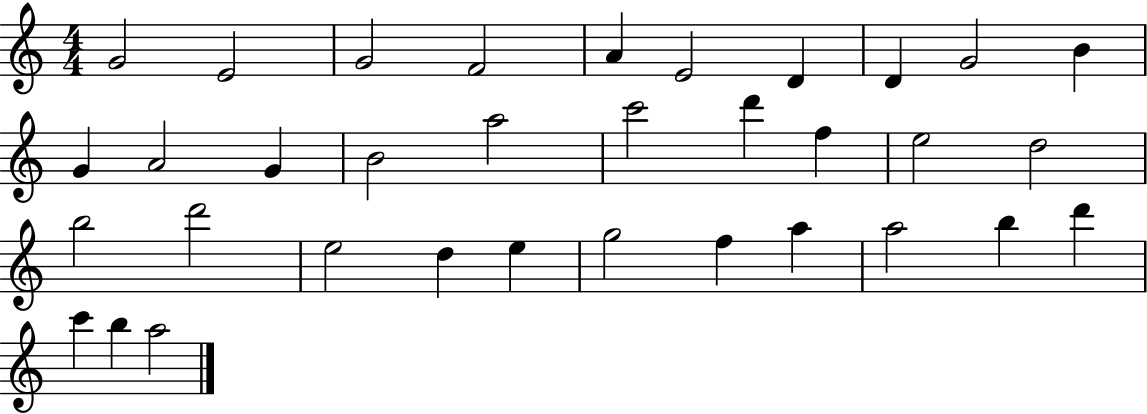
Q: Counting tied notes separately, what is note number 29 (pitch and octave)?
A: A5